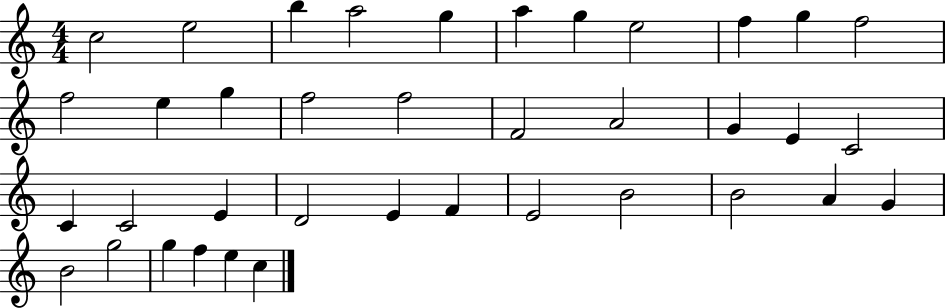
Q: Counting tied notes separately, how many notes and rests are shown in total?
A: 38